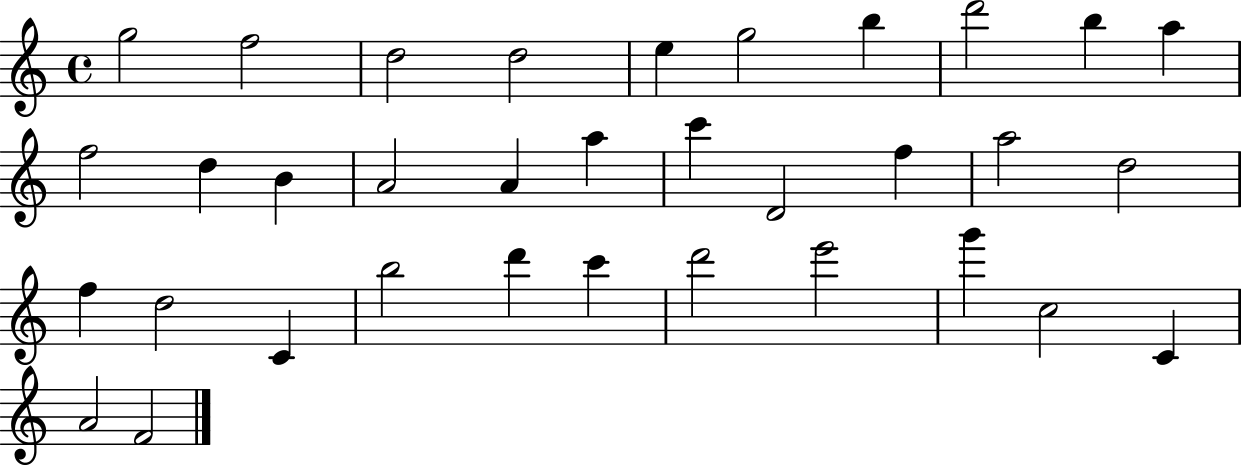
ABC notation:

X:1
T:
M:C
L:1/8
K:C
g4 f4 | d4 d4 | e2 g4 b2 | d'4 b2 a2 |
f4 d2 B2 | A4 A2 a2 | c'2 D4 f2 | a4 d4 |
f2 d4 C2 | b4 d'2 c'2 | d'4 e'4 | g'2 c4 C2 |
A4 F4 |]